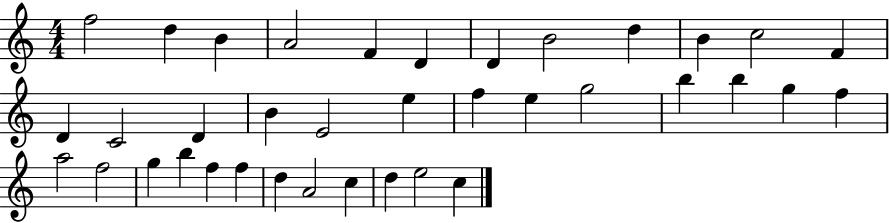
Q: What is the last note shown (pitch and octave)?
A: C5